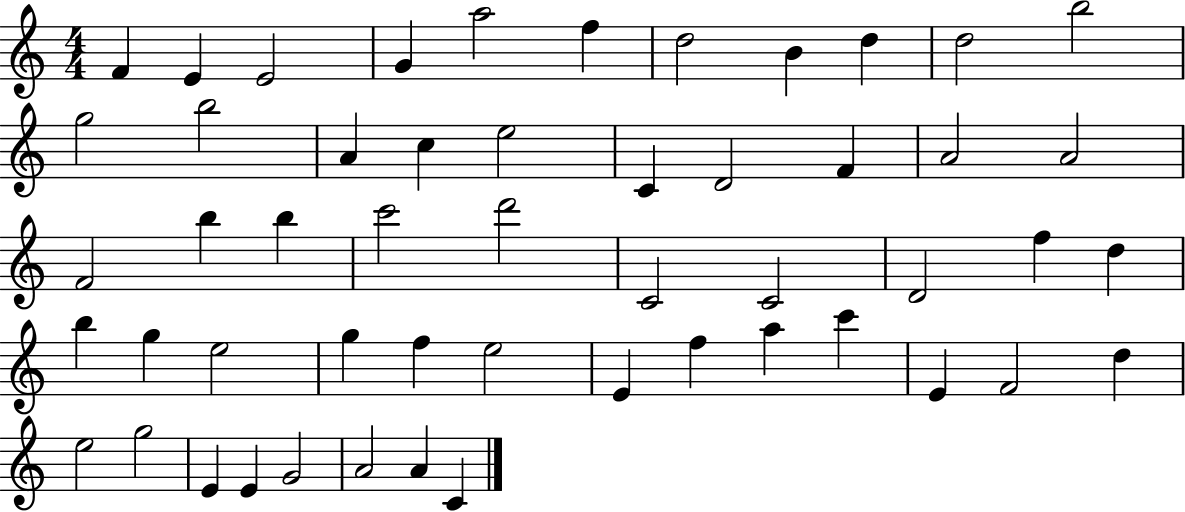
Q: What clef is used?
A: treble